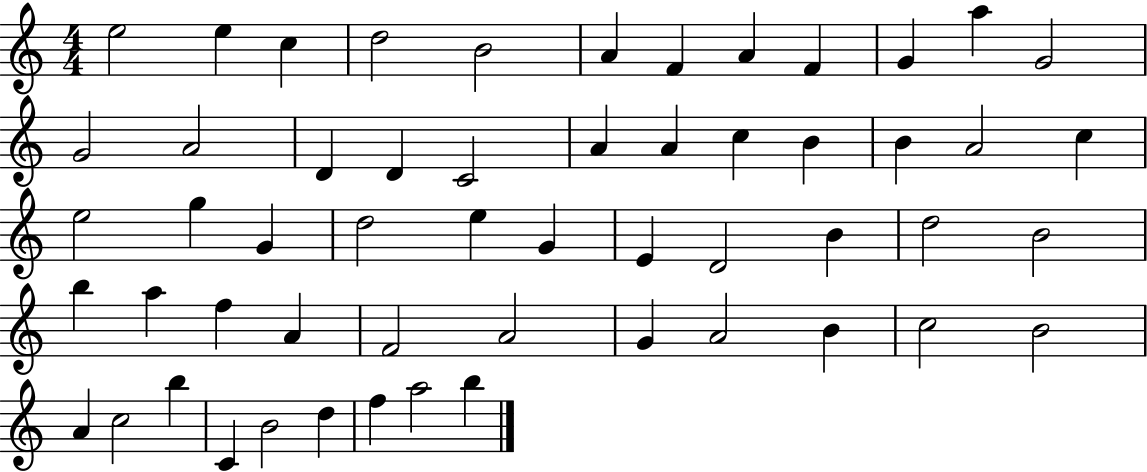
X:1
T:
M:4/4
L:1/8
K:C
e4 e2 c2 | d4 B4 | A2 F2 A2 F2 | G2 a2 G4 |
G4 A4 | D2 D2 C4 | A2 A2 c2 B2 | B2 A4 c2 |
e4 g2 G2 | d4 e2 G2 | E2 D4 B2 | d4 B4 |
b2 a2 f2 A2 | F4 A4 | G2 A4 B2 | c4 B4 |
A2 c4 b2 | C2 B4 d2 | f2 a4 b2 |]